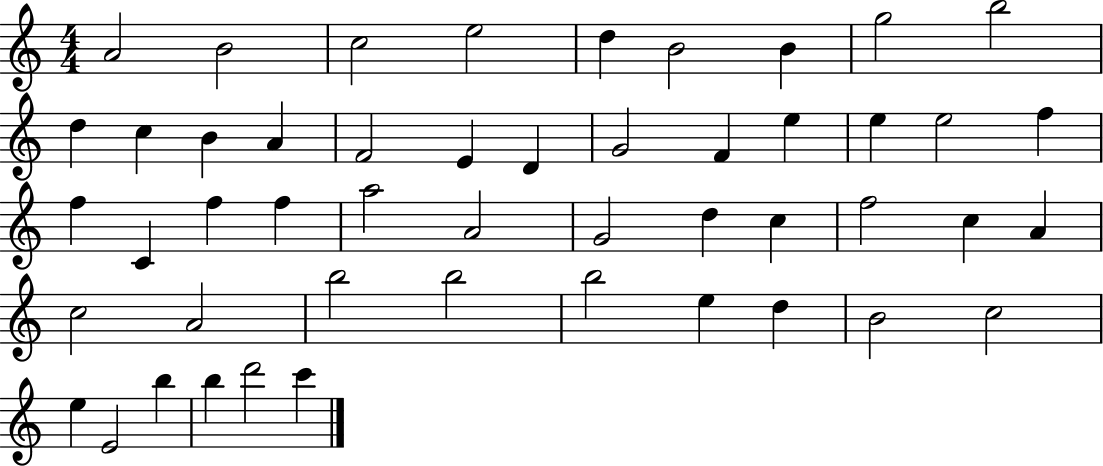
X:1
T:
M:4/4
L:1/8
K:C
A4 B4 | c4 e4 | d2 B4 B2 | g4 b4 |
d2 c2 B2 A2 | F4 E2 D2 | G4 F2 e2 | e2 e4 f2 |
f2 C2 f2 f2 | a4 A4 | G4 d2 c2 | f4 c2 A2 |
c4 A4 | b4 b4 | b4 e2 d2 | B4 c4 |
e2 E4 b2 | b2 d'4 c'2 |]